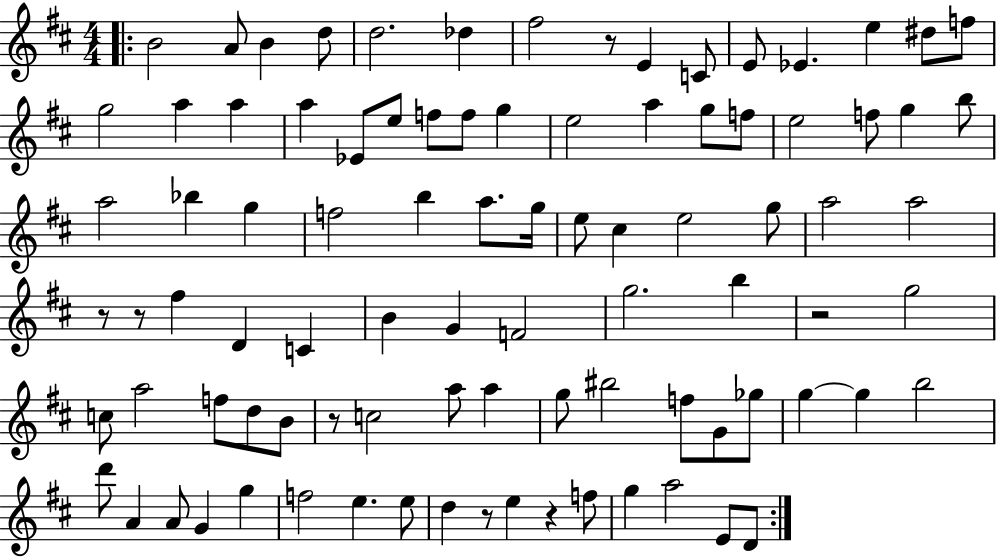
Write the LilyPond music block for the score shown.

{
  \clef treble
  \numericTimeSignature
  \time 4/4
  \key d \major
  \repeat volta 2 { \bar ".|:" b'2 a'8 b'4 d''8 | d''2. des''4 | fis''2 r8 e'4 c'8 | e'8 ees'4. e''4 dis''8 f''8 | \break g''2 a''4 a''4 | a''4 ees'8 e''8 f''8 f''8 g''4 | e''2 a''4 g''8 f''8 | e''2 f''8 g''4 b''8 | \break a''2 bes''4 g''4 | f''2 b''4 a''8. g''16 | e''8 cis''4 e''2 g''8 | a''2 a''2 | \break r8 r8 fis''4 d'4 c'4 | b'4 g'4 f'2 | g''2. b''4 | r2 g''2 | \break c''8 a''2 f''8 d''8 b'8 | r8 c''2 a''8 a''4 | g''8 bis''2 f''8 g'8 ges''8 | g''4~ g''4 b''2 | \break d'''8 a'4 a'8 g'4 g''4 | f''2 e''4. e''8 | d''4 r8 e''4 r4 f''8 | g''4 a''2 e'8 d'8 | \break }
}